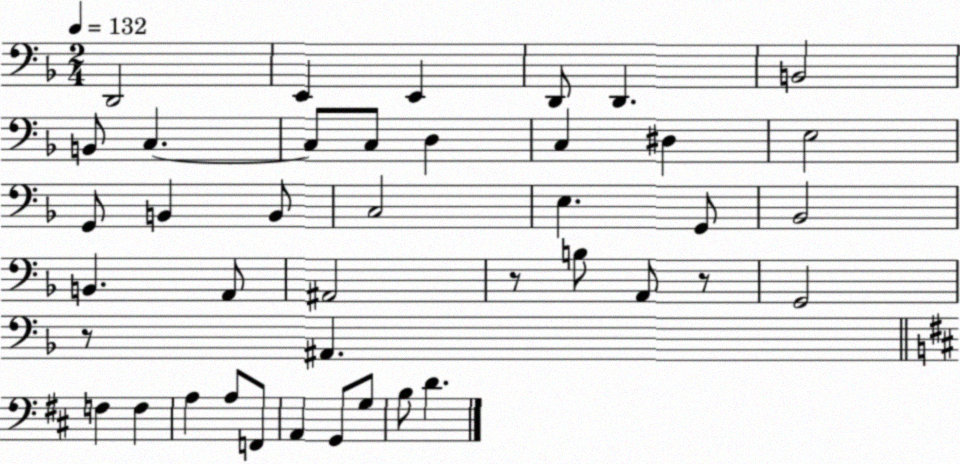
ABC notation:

X:1
T:
M:2/4
L:1/8
Q:1/4=132
K:F clef=bass
D,,4 | E,,2 E,,2 | D,, D,,3 | =B,,4 |
=B,, C,3- | C, C, D,2 | C,2 ^D,2 | E,4 |
G,, =B,,2 =B,, | C,4 | E,3 G,, | B,,4 |
=B,,3 A,, | ^A,,4 | z =B, A,, z | G,,4 |
z ^A,,3 ||
K:Bm clef=bass
=F,2 =F,2 | A,2 A, =F,, | A,,2 G,, G, | B, D3 |]